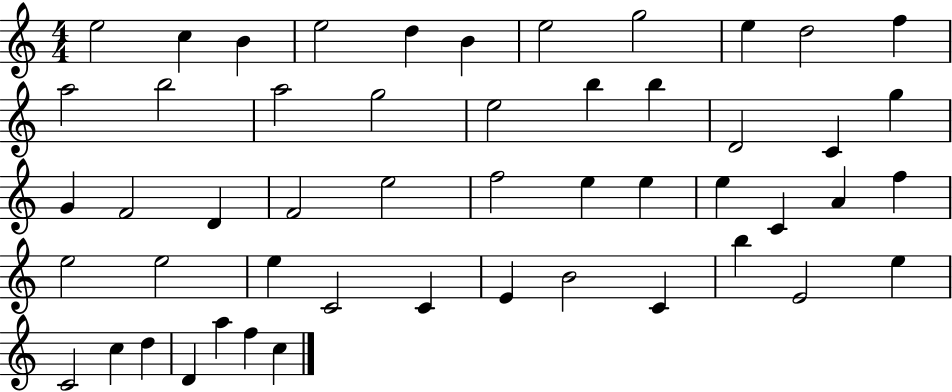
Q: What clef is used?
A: treble